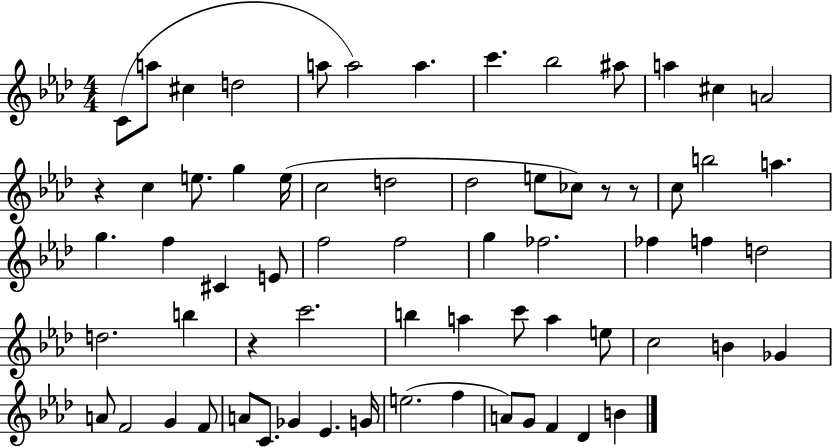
X:1
T:
M:4/4
L:1/8
K:Ab
(C =a ^c2 =d4 | =a =a4) =a3 | c'3 b4 ^a | =a2 ^c2 =A4 |
z2 c2 =e3/2 g2 (=e/2 | c4 =d4 | d4 =e _c) z z | c =b4 =a3 |
g3 f2 ^C2 =E | f4 f4 | g2 _f6 | _f2 =f2 =d4 |
=d6 =b2 | z2 c'6 | =b2 =a2 c' =a2 =e | c4 =B2 _G2 |
=A F4 G2 F | =A C3/2 _G2 E3 =G/2 | (=e6 f2 | =A) G F2 D2 =B2 |]